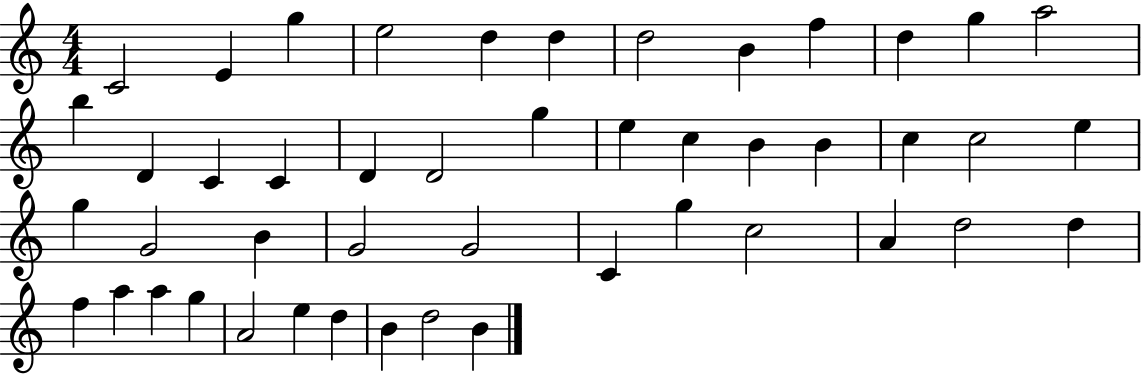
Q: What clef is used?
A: treble